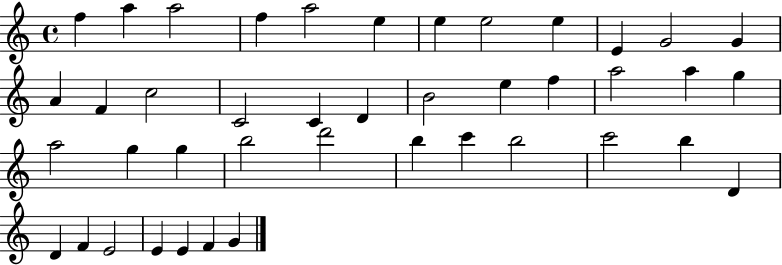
{
  \clef treble
  \time 4/4
  \defaultTimeSignature
  \key c \major
  f''4 a''4 a''2 | f''4 a''2 e''4 | e''4 e''2 e''4 | e'4 g'2 g'4 | \break a'4 f'4 c''2 | c'2 c'4 d'4 | b'2 e''4 f''4 | a''2 a''4 g''4 | \break a''2 g''4 g''4 | b''2 d'''2 | b''4 c'''4 b''2 | c'''2 b''4 d'4 | \break d'4 f'4 e'2 | e'4 e'4 f'4 g'4 | \bar "|."
}